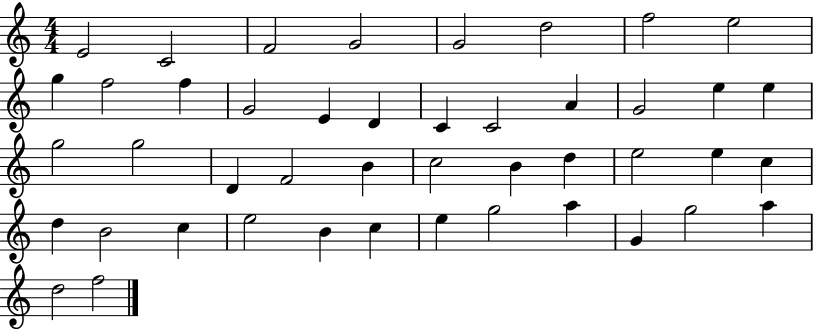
{
  \clef treble
  \numericTimeSignature
  \time 4/4
  \key c \major
  e'2 c'2 | f'2 g'2 | g'2 d''2 | f''2 e''2 | \break g''4 f''2 f''4 | g'2 e'4 d'4 | c'4 c'2 a'4 | g'2 e''4 e''4 | \break g''2 g''2 | d'4 f'2 b'4 | c''2 b'4 d''4 | e''2 e''4 c''4 | \break d''4 b'2 c''4 | e''2 b'4 c''4 | e''4 g''2 a''4 | g'4 g''2 a''4 | \break d''2 f''2 | \bar "|."
}